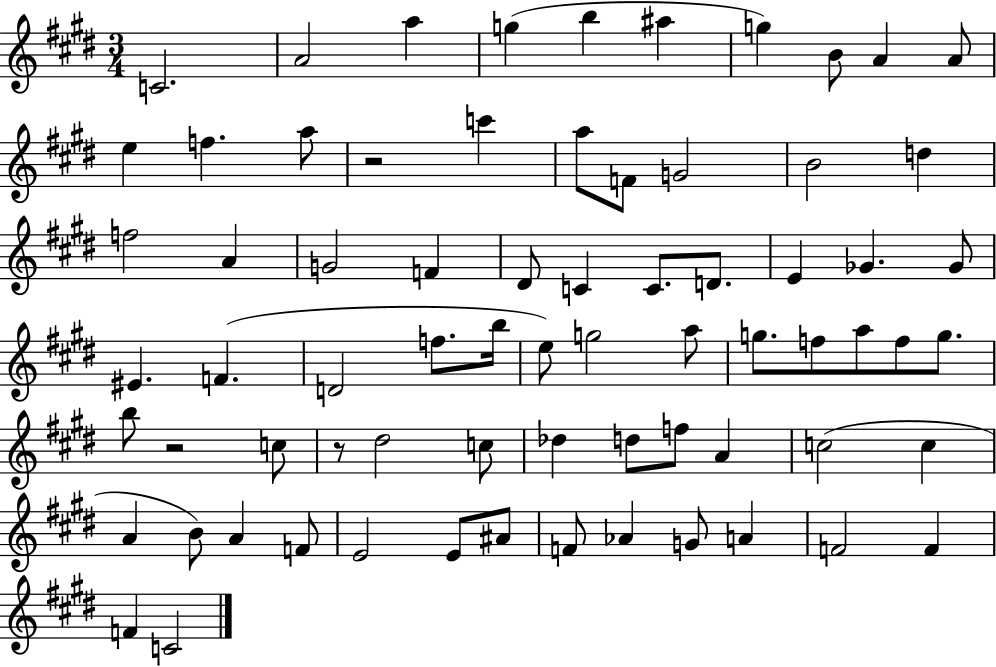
C4/h. A4/h A5/q G5/q B5/q A#5/q G5/q B4/e A4/q A4/e E5/q F5/q. A5/e R/h C6/q A5/e F4/e G4/h B4/h D5/q F5/h A4/q G4/h F4/q D#4/e C4/q C4/e. D4/e. E4/q Gb4/q. Gb4/e E#4/q. F4/q. D4/h F5/e. B5/s E5/e G5/h A5/e G5/e. F5/e A5/e F5/e G5/e. B5/e R/h C5/e R/e D#5/h C5/e Db5/q D5/e F5/e A4/q C5/h C5/q A4/q B4/e A4/q F4/e E4/h E4/e A#4/e F4/e Ab4/q G4/e A4/q F4/h F4/q F4/q C4/h